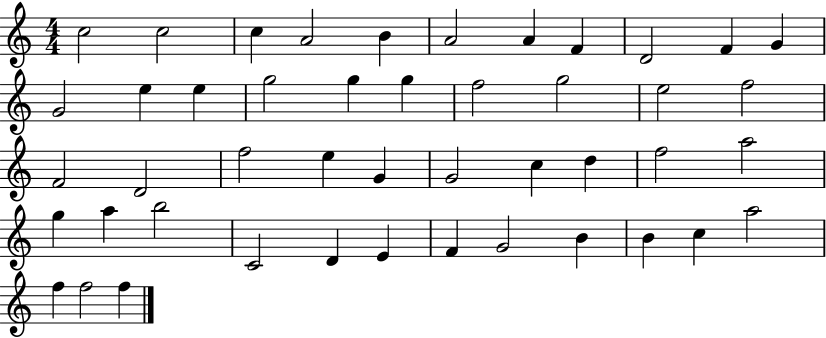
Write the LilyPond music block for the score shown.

{
  \clef treble
  \numericTimeSignature
  \time 4/4
  \key c \major
  c''2 c''2 | c''4 a'2 b'4 | a'2 a'4 f'4 | d'2 f'4 g'4 | \break g'2 e''4 e''4 | g''2 g''4 g''4 | f''2 g''2 | e''2 f''2 | \break f'2 d'2 | f''2 e''4 g'4 | g'2 c''4 d''4 | f''2 a''2 | \break g''4 a''4 b''2 | c'2 d'4 e'4 | f'4 g'2 b'4 | b'4 c''4 a''2 | \break f''4 f''2 f''4 | \bar "|."
}